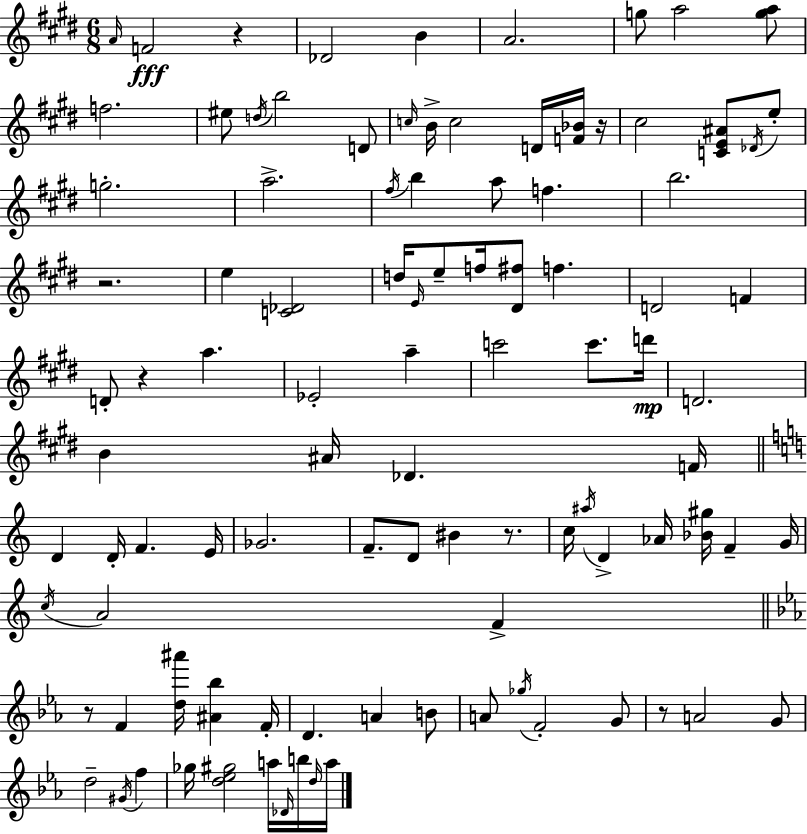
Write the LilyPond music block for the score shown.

{
  \clef treble
  \numericTimeSignature
  \time 6/8
  \key e \major
  \grace { a'16 }\fff f'2 r4 | des'2 b'4 | a'2. | g''8 a''2 <g'' a''>8 | \break f''2. | eis''8 \acciaccatura { d''16 } b''2 d'8 | \grace { c''16 } b'16-> c''2 d'16 <f' bes'>16 r16 | cis''2 <c' e' ais'>8 \acciaccatura { des'16 } e''8-. | \break g''2.-. | a''2.-> | \acciaccatura { fis''16 } b''4 a''8 f''4. | b''2. | \break r2. | e''4 <c' des'>2 | d''16 \grace { e'16 } e''8-- f''16 <dis' fis''>8 f''4. | d'2 f'4 | \break d'8-. r4 a''4. | ees'2-. a''4-- | c'''2 c'''8. d'''16\mp | d'2. | \break b'4 ais'16 des'4. f'16 | \bar "||" \break \key a \minor d'4 d'16-. f'4. e'16 | ges'2. | f'8.-- d'8 bis'4 r8. | c''16 \acciaccatura { ais''16 } d'4-> aes'16 <bes' gis''>16 f'4-- g'16 | \break \acciaccatura { c''16 } a'2 f'4-> | \bar "||" \break \key c \minor r8 f'4 <d'' ais'''>16 <ais' bes''>4 f'16-. | d'4. a'4 b'8 | a'8 \acciaccatura { ges''16 } f'2-. g'8 | r8 a'2 g'8 | \break d''2-- \acciaccatura { gis'16 } f''4 | ges''16 <d'' ees'' gis''>2 a''16 \grace { des'16 } b''16 \grace { d''16 } a''16 | \bar "|."
}